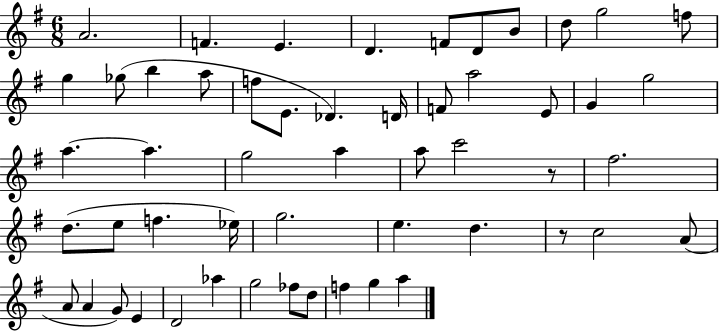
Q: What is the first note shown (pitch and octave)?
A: A4